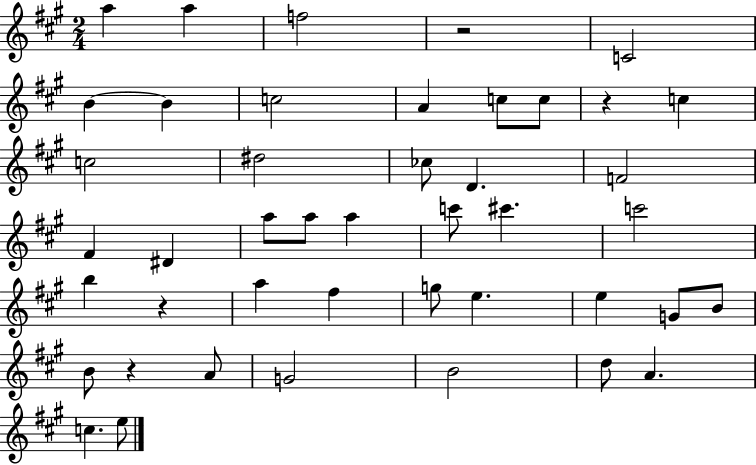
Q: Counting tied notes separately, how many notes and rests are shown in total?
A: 44